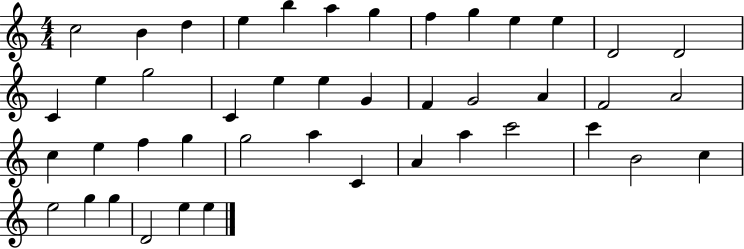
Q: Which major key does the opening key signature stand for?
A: C major